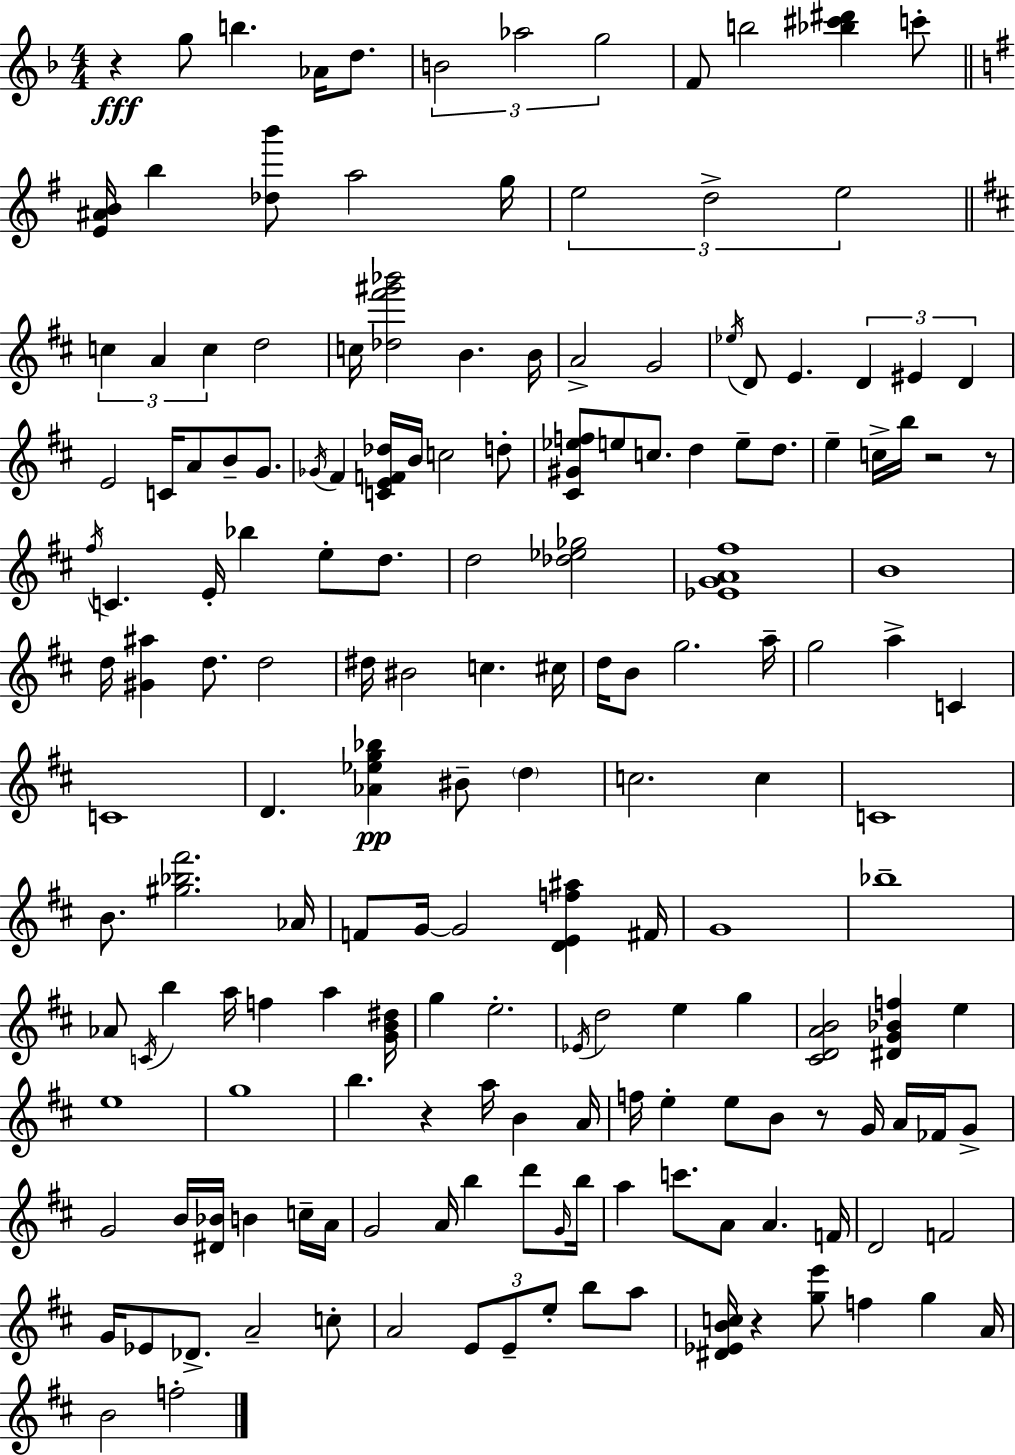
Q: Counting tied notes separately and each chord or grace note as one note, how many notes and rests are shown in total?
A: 171